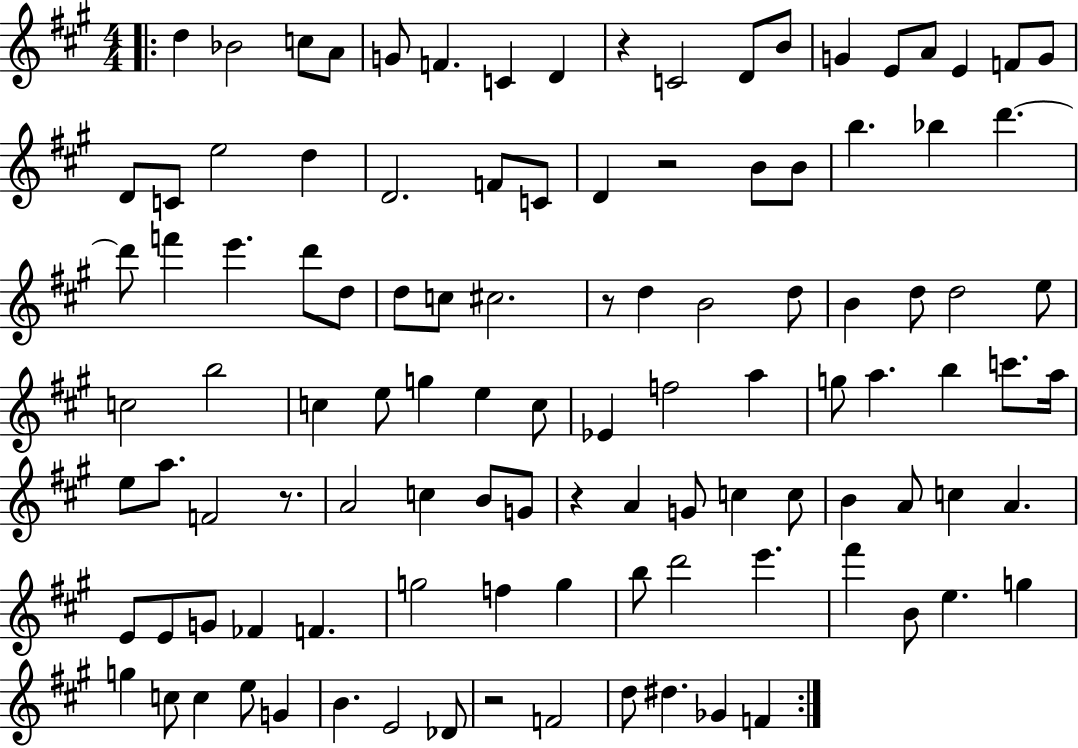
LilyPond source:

{
  \clef treble
  \numericTimeSignature
  \time 4/4
  \key a \major
  \repeat volta 2 { \bar ".|:" d''4 bes'2 c''8 a'8 | g'8 f'4. c'4 d'4 | r4 c'2 d'8 b'8 | g'4 e'8 a'8 e'4 f'8 g'8 | \break d'8 c'8 e''2 d''4 | d'2. f'8 c'8 | d'4 r2 b'8 b'8 | b''4. bes''4 d'''4.~ | \break d'''8 f'''4 e'''4. d'''8 d''8 | d''8 c''8 cis''2. | r8 d''4 b'2 d''8 | b'4 d''8 d''2 e''8 | \break c''2 b''2 | c''4 e''8 g''4 e''4 c''8 | ees'4 f''2 a''4 | g''8 a''4. b''4 c'''8. a''16 | \break e''8 a''8. f'2 r8. | a'2 c''4 b'8 g'8 | r4 a'4 g'8 c''4 c''8 | b'4 a'8 c''4 a'4. | \break e'8 e'8 g'8 fes'4 f'4. | g''2 f''4 g''4 | b''8 d'''2 e'''4. | fis'''4 b'8 e''4. g''4 | \break g''4 c''8 c''4 e''8 g'4 | b'4. e'2 des'8 | r2 f'2 | d''8 dis''4. ges'4 f'4 | \break }
}